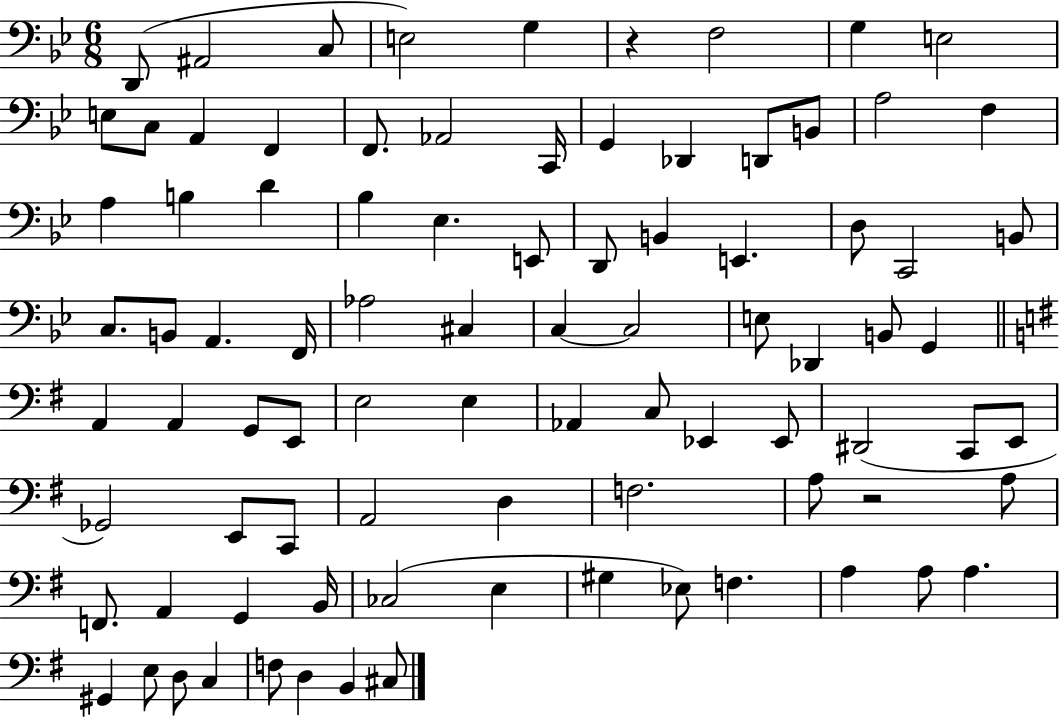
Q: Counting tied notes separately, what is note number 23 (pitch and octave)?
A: B3